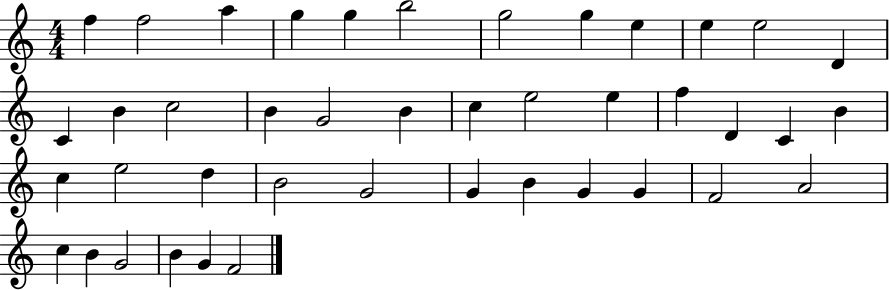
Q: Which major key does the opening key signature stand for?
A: C major